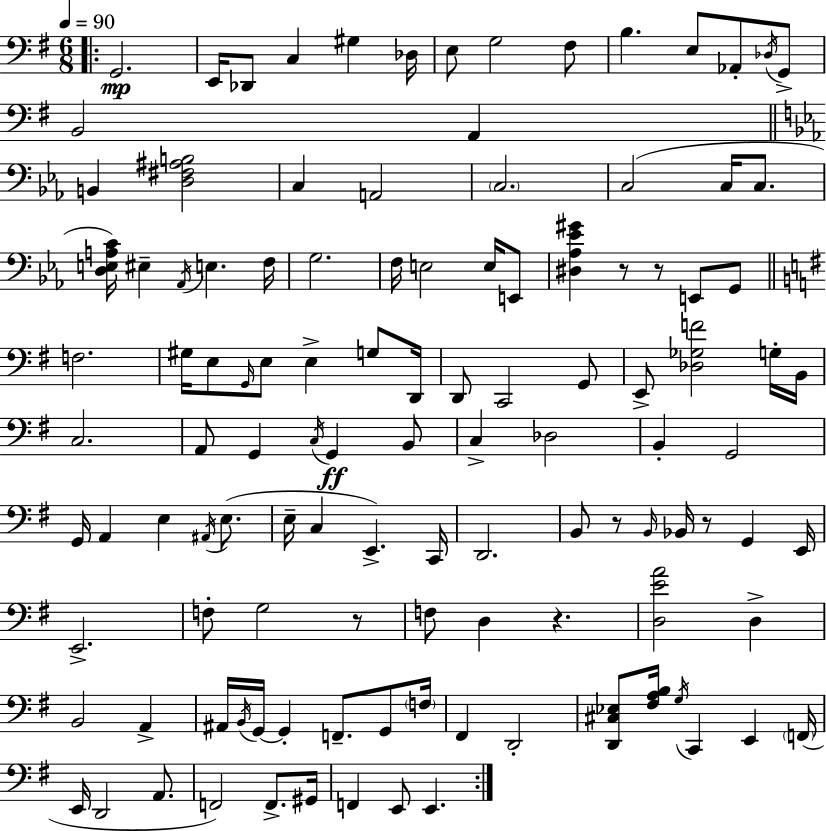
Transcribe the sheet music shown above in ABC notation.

X:1
T:
M:6/8
L:1/8
Q:1/4=90
K:Em clef=bass
|: !mp!G,,6 | E,,/2 _D,, C,2 ^G,2 _D,/2 | E, G,4 F, | B,3 E, ._A,, {/_D,/2} !accent!G,, |
B,,4 A,,2 ||
K:Eb clef=bass
=B,,2 [D,^F,^A,=B,]4 | C,2 =A,,4 | C,6 | (C,4 C,/2 C,3/2 |
[D,=E,=A,C]/2) !tenuto!^E,2 {/_A,,/2} =E,3 F,/2 | G,6 | F,/2 =E,4 =E,/2 =E,, | [^D,A,E^G]2 z z =E,, =G,, ||
K:Em clef=bass
=F,6 | ^G,/2 E, {=G,,/2} E, !accent!E,2 =G, D,,/2 | D,, C,,4 G,, | !accent!E,, [_D,_G,=F]4 .=G,/2 B,,/2 |
C,6 | A,, G,,2 {/C,/2} !ff!G,,2 B,, | !accent!C,2 _D,4 | .B,,2 G,,4 |
G,,/2 A,,2 E,2 {/^A,,/2} (E,3/2 | !tenuto!E,/2 C,2 !accent!E,,3) C,,/2 | D,,6 | B,, z {B,,/2} _B,,/2 z G,,2 E,,/2 |
!accent!E,,6 | .=F, G,4 z | =F, D,2 z3 | [D,EA]4 !accent!D,2 |
B,,4 !accent!A,,2 | ^A,,/2 {/B,,/2} G,,/2- .G,,2 !tenuto!=F,,3/2 G,, =F,/2 | F,,2 .D,,4 | [D,,^C,_E,] [F,A,B,]/2 {/G,/2} =C,,2 =E,,2 (=F,,/2 |
E,,/2 D,,4 A,,3/2 | =F,,4) !accent!=F,,3/2 ^G,,/2 | =F,,2 E,, E,,3 :|